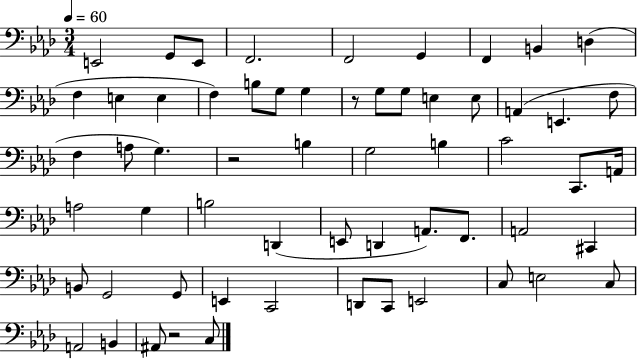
{
  \clef bass
  \numericTimeSignature
  \time 3/4
  \key aes \major
  \tempo 4 = 60
  e,2 g,8 e,8 | f,2. | f,2 g,4 | f,4 b,4 d4( | \break f4 e4 e4 | f4) b8 g8 g4 | r8 g8 g8 e4 e8 | a,4( e,4. f8 | \break f4 a8 g4.) | r2 b4 | g2 b4 | c'2 c,8. a,16 | \break a2 g4 | b2 d,4( | e,8 d,4 a,8.) f,8. | a,2 cis,4 | \break b,8 g,2 g,8 | e,4 c,2 | d,8 c,8 e,2 | c8 e2 c8 | \break a,2 b,4 | ais,8 r2 c8 | \bar "|."
}